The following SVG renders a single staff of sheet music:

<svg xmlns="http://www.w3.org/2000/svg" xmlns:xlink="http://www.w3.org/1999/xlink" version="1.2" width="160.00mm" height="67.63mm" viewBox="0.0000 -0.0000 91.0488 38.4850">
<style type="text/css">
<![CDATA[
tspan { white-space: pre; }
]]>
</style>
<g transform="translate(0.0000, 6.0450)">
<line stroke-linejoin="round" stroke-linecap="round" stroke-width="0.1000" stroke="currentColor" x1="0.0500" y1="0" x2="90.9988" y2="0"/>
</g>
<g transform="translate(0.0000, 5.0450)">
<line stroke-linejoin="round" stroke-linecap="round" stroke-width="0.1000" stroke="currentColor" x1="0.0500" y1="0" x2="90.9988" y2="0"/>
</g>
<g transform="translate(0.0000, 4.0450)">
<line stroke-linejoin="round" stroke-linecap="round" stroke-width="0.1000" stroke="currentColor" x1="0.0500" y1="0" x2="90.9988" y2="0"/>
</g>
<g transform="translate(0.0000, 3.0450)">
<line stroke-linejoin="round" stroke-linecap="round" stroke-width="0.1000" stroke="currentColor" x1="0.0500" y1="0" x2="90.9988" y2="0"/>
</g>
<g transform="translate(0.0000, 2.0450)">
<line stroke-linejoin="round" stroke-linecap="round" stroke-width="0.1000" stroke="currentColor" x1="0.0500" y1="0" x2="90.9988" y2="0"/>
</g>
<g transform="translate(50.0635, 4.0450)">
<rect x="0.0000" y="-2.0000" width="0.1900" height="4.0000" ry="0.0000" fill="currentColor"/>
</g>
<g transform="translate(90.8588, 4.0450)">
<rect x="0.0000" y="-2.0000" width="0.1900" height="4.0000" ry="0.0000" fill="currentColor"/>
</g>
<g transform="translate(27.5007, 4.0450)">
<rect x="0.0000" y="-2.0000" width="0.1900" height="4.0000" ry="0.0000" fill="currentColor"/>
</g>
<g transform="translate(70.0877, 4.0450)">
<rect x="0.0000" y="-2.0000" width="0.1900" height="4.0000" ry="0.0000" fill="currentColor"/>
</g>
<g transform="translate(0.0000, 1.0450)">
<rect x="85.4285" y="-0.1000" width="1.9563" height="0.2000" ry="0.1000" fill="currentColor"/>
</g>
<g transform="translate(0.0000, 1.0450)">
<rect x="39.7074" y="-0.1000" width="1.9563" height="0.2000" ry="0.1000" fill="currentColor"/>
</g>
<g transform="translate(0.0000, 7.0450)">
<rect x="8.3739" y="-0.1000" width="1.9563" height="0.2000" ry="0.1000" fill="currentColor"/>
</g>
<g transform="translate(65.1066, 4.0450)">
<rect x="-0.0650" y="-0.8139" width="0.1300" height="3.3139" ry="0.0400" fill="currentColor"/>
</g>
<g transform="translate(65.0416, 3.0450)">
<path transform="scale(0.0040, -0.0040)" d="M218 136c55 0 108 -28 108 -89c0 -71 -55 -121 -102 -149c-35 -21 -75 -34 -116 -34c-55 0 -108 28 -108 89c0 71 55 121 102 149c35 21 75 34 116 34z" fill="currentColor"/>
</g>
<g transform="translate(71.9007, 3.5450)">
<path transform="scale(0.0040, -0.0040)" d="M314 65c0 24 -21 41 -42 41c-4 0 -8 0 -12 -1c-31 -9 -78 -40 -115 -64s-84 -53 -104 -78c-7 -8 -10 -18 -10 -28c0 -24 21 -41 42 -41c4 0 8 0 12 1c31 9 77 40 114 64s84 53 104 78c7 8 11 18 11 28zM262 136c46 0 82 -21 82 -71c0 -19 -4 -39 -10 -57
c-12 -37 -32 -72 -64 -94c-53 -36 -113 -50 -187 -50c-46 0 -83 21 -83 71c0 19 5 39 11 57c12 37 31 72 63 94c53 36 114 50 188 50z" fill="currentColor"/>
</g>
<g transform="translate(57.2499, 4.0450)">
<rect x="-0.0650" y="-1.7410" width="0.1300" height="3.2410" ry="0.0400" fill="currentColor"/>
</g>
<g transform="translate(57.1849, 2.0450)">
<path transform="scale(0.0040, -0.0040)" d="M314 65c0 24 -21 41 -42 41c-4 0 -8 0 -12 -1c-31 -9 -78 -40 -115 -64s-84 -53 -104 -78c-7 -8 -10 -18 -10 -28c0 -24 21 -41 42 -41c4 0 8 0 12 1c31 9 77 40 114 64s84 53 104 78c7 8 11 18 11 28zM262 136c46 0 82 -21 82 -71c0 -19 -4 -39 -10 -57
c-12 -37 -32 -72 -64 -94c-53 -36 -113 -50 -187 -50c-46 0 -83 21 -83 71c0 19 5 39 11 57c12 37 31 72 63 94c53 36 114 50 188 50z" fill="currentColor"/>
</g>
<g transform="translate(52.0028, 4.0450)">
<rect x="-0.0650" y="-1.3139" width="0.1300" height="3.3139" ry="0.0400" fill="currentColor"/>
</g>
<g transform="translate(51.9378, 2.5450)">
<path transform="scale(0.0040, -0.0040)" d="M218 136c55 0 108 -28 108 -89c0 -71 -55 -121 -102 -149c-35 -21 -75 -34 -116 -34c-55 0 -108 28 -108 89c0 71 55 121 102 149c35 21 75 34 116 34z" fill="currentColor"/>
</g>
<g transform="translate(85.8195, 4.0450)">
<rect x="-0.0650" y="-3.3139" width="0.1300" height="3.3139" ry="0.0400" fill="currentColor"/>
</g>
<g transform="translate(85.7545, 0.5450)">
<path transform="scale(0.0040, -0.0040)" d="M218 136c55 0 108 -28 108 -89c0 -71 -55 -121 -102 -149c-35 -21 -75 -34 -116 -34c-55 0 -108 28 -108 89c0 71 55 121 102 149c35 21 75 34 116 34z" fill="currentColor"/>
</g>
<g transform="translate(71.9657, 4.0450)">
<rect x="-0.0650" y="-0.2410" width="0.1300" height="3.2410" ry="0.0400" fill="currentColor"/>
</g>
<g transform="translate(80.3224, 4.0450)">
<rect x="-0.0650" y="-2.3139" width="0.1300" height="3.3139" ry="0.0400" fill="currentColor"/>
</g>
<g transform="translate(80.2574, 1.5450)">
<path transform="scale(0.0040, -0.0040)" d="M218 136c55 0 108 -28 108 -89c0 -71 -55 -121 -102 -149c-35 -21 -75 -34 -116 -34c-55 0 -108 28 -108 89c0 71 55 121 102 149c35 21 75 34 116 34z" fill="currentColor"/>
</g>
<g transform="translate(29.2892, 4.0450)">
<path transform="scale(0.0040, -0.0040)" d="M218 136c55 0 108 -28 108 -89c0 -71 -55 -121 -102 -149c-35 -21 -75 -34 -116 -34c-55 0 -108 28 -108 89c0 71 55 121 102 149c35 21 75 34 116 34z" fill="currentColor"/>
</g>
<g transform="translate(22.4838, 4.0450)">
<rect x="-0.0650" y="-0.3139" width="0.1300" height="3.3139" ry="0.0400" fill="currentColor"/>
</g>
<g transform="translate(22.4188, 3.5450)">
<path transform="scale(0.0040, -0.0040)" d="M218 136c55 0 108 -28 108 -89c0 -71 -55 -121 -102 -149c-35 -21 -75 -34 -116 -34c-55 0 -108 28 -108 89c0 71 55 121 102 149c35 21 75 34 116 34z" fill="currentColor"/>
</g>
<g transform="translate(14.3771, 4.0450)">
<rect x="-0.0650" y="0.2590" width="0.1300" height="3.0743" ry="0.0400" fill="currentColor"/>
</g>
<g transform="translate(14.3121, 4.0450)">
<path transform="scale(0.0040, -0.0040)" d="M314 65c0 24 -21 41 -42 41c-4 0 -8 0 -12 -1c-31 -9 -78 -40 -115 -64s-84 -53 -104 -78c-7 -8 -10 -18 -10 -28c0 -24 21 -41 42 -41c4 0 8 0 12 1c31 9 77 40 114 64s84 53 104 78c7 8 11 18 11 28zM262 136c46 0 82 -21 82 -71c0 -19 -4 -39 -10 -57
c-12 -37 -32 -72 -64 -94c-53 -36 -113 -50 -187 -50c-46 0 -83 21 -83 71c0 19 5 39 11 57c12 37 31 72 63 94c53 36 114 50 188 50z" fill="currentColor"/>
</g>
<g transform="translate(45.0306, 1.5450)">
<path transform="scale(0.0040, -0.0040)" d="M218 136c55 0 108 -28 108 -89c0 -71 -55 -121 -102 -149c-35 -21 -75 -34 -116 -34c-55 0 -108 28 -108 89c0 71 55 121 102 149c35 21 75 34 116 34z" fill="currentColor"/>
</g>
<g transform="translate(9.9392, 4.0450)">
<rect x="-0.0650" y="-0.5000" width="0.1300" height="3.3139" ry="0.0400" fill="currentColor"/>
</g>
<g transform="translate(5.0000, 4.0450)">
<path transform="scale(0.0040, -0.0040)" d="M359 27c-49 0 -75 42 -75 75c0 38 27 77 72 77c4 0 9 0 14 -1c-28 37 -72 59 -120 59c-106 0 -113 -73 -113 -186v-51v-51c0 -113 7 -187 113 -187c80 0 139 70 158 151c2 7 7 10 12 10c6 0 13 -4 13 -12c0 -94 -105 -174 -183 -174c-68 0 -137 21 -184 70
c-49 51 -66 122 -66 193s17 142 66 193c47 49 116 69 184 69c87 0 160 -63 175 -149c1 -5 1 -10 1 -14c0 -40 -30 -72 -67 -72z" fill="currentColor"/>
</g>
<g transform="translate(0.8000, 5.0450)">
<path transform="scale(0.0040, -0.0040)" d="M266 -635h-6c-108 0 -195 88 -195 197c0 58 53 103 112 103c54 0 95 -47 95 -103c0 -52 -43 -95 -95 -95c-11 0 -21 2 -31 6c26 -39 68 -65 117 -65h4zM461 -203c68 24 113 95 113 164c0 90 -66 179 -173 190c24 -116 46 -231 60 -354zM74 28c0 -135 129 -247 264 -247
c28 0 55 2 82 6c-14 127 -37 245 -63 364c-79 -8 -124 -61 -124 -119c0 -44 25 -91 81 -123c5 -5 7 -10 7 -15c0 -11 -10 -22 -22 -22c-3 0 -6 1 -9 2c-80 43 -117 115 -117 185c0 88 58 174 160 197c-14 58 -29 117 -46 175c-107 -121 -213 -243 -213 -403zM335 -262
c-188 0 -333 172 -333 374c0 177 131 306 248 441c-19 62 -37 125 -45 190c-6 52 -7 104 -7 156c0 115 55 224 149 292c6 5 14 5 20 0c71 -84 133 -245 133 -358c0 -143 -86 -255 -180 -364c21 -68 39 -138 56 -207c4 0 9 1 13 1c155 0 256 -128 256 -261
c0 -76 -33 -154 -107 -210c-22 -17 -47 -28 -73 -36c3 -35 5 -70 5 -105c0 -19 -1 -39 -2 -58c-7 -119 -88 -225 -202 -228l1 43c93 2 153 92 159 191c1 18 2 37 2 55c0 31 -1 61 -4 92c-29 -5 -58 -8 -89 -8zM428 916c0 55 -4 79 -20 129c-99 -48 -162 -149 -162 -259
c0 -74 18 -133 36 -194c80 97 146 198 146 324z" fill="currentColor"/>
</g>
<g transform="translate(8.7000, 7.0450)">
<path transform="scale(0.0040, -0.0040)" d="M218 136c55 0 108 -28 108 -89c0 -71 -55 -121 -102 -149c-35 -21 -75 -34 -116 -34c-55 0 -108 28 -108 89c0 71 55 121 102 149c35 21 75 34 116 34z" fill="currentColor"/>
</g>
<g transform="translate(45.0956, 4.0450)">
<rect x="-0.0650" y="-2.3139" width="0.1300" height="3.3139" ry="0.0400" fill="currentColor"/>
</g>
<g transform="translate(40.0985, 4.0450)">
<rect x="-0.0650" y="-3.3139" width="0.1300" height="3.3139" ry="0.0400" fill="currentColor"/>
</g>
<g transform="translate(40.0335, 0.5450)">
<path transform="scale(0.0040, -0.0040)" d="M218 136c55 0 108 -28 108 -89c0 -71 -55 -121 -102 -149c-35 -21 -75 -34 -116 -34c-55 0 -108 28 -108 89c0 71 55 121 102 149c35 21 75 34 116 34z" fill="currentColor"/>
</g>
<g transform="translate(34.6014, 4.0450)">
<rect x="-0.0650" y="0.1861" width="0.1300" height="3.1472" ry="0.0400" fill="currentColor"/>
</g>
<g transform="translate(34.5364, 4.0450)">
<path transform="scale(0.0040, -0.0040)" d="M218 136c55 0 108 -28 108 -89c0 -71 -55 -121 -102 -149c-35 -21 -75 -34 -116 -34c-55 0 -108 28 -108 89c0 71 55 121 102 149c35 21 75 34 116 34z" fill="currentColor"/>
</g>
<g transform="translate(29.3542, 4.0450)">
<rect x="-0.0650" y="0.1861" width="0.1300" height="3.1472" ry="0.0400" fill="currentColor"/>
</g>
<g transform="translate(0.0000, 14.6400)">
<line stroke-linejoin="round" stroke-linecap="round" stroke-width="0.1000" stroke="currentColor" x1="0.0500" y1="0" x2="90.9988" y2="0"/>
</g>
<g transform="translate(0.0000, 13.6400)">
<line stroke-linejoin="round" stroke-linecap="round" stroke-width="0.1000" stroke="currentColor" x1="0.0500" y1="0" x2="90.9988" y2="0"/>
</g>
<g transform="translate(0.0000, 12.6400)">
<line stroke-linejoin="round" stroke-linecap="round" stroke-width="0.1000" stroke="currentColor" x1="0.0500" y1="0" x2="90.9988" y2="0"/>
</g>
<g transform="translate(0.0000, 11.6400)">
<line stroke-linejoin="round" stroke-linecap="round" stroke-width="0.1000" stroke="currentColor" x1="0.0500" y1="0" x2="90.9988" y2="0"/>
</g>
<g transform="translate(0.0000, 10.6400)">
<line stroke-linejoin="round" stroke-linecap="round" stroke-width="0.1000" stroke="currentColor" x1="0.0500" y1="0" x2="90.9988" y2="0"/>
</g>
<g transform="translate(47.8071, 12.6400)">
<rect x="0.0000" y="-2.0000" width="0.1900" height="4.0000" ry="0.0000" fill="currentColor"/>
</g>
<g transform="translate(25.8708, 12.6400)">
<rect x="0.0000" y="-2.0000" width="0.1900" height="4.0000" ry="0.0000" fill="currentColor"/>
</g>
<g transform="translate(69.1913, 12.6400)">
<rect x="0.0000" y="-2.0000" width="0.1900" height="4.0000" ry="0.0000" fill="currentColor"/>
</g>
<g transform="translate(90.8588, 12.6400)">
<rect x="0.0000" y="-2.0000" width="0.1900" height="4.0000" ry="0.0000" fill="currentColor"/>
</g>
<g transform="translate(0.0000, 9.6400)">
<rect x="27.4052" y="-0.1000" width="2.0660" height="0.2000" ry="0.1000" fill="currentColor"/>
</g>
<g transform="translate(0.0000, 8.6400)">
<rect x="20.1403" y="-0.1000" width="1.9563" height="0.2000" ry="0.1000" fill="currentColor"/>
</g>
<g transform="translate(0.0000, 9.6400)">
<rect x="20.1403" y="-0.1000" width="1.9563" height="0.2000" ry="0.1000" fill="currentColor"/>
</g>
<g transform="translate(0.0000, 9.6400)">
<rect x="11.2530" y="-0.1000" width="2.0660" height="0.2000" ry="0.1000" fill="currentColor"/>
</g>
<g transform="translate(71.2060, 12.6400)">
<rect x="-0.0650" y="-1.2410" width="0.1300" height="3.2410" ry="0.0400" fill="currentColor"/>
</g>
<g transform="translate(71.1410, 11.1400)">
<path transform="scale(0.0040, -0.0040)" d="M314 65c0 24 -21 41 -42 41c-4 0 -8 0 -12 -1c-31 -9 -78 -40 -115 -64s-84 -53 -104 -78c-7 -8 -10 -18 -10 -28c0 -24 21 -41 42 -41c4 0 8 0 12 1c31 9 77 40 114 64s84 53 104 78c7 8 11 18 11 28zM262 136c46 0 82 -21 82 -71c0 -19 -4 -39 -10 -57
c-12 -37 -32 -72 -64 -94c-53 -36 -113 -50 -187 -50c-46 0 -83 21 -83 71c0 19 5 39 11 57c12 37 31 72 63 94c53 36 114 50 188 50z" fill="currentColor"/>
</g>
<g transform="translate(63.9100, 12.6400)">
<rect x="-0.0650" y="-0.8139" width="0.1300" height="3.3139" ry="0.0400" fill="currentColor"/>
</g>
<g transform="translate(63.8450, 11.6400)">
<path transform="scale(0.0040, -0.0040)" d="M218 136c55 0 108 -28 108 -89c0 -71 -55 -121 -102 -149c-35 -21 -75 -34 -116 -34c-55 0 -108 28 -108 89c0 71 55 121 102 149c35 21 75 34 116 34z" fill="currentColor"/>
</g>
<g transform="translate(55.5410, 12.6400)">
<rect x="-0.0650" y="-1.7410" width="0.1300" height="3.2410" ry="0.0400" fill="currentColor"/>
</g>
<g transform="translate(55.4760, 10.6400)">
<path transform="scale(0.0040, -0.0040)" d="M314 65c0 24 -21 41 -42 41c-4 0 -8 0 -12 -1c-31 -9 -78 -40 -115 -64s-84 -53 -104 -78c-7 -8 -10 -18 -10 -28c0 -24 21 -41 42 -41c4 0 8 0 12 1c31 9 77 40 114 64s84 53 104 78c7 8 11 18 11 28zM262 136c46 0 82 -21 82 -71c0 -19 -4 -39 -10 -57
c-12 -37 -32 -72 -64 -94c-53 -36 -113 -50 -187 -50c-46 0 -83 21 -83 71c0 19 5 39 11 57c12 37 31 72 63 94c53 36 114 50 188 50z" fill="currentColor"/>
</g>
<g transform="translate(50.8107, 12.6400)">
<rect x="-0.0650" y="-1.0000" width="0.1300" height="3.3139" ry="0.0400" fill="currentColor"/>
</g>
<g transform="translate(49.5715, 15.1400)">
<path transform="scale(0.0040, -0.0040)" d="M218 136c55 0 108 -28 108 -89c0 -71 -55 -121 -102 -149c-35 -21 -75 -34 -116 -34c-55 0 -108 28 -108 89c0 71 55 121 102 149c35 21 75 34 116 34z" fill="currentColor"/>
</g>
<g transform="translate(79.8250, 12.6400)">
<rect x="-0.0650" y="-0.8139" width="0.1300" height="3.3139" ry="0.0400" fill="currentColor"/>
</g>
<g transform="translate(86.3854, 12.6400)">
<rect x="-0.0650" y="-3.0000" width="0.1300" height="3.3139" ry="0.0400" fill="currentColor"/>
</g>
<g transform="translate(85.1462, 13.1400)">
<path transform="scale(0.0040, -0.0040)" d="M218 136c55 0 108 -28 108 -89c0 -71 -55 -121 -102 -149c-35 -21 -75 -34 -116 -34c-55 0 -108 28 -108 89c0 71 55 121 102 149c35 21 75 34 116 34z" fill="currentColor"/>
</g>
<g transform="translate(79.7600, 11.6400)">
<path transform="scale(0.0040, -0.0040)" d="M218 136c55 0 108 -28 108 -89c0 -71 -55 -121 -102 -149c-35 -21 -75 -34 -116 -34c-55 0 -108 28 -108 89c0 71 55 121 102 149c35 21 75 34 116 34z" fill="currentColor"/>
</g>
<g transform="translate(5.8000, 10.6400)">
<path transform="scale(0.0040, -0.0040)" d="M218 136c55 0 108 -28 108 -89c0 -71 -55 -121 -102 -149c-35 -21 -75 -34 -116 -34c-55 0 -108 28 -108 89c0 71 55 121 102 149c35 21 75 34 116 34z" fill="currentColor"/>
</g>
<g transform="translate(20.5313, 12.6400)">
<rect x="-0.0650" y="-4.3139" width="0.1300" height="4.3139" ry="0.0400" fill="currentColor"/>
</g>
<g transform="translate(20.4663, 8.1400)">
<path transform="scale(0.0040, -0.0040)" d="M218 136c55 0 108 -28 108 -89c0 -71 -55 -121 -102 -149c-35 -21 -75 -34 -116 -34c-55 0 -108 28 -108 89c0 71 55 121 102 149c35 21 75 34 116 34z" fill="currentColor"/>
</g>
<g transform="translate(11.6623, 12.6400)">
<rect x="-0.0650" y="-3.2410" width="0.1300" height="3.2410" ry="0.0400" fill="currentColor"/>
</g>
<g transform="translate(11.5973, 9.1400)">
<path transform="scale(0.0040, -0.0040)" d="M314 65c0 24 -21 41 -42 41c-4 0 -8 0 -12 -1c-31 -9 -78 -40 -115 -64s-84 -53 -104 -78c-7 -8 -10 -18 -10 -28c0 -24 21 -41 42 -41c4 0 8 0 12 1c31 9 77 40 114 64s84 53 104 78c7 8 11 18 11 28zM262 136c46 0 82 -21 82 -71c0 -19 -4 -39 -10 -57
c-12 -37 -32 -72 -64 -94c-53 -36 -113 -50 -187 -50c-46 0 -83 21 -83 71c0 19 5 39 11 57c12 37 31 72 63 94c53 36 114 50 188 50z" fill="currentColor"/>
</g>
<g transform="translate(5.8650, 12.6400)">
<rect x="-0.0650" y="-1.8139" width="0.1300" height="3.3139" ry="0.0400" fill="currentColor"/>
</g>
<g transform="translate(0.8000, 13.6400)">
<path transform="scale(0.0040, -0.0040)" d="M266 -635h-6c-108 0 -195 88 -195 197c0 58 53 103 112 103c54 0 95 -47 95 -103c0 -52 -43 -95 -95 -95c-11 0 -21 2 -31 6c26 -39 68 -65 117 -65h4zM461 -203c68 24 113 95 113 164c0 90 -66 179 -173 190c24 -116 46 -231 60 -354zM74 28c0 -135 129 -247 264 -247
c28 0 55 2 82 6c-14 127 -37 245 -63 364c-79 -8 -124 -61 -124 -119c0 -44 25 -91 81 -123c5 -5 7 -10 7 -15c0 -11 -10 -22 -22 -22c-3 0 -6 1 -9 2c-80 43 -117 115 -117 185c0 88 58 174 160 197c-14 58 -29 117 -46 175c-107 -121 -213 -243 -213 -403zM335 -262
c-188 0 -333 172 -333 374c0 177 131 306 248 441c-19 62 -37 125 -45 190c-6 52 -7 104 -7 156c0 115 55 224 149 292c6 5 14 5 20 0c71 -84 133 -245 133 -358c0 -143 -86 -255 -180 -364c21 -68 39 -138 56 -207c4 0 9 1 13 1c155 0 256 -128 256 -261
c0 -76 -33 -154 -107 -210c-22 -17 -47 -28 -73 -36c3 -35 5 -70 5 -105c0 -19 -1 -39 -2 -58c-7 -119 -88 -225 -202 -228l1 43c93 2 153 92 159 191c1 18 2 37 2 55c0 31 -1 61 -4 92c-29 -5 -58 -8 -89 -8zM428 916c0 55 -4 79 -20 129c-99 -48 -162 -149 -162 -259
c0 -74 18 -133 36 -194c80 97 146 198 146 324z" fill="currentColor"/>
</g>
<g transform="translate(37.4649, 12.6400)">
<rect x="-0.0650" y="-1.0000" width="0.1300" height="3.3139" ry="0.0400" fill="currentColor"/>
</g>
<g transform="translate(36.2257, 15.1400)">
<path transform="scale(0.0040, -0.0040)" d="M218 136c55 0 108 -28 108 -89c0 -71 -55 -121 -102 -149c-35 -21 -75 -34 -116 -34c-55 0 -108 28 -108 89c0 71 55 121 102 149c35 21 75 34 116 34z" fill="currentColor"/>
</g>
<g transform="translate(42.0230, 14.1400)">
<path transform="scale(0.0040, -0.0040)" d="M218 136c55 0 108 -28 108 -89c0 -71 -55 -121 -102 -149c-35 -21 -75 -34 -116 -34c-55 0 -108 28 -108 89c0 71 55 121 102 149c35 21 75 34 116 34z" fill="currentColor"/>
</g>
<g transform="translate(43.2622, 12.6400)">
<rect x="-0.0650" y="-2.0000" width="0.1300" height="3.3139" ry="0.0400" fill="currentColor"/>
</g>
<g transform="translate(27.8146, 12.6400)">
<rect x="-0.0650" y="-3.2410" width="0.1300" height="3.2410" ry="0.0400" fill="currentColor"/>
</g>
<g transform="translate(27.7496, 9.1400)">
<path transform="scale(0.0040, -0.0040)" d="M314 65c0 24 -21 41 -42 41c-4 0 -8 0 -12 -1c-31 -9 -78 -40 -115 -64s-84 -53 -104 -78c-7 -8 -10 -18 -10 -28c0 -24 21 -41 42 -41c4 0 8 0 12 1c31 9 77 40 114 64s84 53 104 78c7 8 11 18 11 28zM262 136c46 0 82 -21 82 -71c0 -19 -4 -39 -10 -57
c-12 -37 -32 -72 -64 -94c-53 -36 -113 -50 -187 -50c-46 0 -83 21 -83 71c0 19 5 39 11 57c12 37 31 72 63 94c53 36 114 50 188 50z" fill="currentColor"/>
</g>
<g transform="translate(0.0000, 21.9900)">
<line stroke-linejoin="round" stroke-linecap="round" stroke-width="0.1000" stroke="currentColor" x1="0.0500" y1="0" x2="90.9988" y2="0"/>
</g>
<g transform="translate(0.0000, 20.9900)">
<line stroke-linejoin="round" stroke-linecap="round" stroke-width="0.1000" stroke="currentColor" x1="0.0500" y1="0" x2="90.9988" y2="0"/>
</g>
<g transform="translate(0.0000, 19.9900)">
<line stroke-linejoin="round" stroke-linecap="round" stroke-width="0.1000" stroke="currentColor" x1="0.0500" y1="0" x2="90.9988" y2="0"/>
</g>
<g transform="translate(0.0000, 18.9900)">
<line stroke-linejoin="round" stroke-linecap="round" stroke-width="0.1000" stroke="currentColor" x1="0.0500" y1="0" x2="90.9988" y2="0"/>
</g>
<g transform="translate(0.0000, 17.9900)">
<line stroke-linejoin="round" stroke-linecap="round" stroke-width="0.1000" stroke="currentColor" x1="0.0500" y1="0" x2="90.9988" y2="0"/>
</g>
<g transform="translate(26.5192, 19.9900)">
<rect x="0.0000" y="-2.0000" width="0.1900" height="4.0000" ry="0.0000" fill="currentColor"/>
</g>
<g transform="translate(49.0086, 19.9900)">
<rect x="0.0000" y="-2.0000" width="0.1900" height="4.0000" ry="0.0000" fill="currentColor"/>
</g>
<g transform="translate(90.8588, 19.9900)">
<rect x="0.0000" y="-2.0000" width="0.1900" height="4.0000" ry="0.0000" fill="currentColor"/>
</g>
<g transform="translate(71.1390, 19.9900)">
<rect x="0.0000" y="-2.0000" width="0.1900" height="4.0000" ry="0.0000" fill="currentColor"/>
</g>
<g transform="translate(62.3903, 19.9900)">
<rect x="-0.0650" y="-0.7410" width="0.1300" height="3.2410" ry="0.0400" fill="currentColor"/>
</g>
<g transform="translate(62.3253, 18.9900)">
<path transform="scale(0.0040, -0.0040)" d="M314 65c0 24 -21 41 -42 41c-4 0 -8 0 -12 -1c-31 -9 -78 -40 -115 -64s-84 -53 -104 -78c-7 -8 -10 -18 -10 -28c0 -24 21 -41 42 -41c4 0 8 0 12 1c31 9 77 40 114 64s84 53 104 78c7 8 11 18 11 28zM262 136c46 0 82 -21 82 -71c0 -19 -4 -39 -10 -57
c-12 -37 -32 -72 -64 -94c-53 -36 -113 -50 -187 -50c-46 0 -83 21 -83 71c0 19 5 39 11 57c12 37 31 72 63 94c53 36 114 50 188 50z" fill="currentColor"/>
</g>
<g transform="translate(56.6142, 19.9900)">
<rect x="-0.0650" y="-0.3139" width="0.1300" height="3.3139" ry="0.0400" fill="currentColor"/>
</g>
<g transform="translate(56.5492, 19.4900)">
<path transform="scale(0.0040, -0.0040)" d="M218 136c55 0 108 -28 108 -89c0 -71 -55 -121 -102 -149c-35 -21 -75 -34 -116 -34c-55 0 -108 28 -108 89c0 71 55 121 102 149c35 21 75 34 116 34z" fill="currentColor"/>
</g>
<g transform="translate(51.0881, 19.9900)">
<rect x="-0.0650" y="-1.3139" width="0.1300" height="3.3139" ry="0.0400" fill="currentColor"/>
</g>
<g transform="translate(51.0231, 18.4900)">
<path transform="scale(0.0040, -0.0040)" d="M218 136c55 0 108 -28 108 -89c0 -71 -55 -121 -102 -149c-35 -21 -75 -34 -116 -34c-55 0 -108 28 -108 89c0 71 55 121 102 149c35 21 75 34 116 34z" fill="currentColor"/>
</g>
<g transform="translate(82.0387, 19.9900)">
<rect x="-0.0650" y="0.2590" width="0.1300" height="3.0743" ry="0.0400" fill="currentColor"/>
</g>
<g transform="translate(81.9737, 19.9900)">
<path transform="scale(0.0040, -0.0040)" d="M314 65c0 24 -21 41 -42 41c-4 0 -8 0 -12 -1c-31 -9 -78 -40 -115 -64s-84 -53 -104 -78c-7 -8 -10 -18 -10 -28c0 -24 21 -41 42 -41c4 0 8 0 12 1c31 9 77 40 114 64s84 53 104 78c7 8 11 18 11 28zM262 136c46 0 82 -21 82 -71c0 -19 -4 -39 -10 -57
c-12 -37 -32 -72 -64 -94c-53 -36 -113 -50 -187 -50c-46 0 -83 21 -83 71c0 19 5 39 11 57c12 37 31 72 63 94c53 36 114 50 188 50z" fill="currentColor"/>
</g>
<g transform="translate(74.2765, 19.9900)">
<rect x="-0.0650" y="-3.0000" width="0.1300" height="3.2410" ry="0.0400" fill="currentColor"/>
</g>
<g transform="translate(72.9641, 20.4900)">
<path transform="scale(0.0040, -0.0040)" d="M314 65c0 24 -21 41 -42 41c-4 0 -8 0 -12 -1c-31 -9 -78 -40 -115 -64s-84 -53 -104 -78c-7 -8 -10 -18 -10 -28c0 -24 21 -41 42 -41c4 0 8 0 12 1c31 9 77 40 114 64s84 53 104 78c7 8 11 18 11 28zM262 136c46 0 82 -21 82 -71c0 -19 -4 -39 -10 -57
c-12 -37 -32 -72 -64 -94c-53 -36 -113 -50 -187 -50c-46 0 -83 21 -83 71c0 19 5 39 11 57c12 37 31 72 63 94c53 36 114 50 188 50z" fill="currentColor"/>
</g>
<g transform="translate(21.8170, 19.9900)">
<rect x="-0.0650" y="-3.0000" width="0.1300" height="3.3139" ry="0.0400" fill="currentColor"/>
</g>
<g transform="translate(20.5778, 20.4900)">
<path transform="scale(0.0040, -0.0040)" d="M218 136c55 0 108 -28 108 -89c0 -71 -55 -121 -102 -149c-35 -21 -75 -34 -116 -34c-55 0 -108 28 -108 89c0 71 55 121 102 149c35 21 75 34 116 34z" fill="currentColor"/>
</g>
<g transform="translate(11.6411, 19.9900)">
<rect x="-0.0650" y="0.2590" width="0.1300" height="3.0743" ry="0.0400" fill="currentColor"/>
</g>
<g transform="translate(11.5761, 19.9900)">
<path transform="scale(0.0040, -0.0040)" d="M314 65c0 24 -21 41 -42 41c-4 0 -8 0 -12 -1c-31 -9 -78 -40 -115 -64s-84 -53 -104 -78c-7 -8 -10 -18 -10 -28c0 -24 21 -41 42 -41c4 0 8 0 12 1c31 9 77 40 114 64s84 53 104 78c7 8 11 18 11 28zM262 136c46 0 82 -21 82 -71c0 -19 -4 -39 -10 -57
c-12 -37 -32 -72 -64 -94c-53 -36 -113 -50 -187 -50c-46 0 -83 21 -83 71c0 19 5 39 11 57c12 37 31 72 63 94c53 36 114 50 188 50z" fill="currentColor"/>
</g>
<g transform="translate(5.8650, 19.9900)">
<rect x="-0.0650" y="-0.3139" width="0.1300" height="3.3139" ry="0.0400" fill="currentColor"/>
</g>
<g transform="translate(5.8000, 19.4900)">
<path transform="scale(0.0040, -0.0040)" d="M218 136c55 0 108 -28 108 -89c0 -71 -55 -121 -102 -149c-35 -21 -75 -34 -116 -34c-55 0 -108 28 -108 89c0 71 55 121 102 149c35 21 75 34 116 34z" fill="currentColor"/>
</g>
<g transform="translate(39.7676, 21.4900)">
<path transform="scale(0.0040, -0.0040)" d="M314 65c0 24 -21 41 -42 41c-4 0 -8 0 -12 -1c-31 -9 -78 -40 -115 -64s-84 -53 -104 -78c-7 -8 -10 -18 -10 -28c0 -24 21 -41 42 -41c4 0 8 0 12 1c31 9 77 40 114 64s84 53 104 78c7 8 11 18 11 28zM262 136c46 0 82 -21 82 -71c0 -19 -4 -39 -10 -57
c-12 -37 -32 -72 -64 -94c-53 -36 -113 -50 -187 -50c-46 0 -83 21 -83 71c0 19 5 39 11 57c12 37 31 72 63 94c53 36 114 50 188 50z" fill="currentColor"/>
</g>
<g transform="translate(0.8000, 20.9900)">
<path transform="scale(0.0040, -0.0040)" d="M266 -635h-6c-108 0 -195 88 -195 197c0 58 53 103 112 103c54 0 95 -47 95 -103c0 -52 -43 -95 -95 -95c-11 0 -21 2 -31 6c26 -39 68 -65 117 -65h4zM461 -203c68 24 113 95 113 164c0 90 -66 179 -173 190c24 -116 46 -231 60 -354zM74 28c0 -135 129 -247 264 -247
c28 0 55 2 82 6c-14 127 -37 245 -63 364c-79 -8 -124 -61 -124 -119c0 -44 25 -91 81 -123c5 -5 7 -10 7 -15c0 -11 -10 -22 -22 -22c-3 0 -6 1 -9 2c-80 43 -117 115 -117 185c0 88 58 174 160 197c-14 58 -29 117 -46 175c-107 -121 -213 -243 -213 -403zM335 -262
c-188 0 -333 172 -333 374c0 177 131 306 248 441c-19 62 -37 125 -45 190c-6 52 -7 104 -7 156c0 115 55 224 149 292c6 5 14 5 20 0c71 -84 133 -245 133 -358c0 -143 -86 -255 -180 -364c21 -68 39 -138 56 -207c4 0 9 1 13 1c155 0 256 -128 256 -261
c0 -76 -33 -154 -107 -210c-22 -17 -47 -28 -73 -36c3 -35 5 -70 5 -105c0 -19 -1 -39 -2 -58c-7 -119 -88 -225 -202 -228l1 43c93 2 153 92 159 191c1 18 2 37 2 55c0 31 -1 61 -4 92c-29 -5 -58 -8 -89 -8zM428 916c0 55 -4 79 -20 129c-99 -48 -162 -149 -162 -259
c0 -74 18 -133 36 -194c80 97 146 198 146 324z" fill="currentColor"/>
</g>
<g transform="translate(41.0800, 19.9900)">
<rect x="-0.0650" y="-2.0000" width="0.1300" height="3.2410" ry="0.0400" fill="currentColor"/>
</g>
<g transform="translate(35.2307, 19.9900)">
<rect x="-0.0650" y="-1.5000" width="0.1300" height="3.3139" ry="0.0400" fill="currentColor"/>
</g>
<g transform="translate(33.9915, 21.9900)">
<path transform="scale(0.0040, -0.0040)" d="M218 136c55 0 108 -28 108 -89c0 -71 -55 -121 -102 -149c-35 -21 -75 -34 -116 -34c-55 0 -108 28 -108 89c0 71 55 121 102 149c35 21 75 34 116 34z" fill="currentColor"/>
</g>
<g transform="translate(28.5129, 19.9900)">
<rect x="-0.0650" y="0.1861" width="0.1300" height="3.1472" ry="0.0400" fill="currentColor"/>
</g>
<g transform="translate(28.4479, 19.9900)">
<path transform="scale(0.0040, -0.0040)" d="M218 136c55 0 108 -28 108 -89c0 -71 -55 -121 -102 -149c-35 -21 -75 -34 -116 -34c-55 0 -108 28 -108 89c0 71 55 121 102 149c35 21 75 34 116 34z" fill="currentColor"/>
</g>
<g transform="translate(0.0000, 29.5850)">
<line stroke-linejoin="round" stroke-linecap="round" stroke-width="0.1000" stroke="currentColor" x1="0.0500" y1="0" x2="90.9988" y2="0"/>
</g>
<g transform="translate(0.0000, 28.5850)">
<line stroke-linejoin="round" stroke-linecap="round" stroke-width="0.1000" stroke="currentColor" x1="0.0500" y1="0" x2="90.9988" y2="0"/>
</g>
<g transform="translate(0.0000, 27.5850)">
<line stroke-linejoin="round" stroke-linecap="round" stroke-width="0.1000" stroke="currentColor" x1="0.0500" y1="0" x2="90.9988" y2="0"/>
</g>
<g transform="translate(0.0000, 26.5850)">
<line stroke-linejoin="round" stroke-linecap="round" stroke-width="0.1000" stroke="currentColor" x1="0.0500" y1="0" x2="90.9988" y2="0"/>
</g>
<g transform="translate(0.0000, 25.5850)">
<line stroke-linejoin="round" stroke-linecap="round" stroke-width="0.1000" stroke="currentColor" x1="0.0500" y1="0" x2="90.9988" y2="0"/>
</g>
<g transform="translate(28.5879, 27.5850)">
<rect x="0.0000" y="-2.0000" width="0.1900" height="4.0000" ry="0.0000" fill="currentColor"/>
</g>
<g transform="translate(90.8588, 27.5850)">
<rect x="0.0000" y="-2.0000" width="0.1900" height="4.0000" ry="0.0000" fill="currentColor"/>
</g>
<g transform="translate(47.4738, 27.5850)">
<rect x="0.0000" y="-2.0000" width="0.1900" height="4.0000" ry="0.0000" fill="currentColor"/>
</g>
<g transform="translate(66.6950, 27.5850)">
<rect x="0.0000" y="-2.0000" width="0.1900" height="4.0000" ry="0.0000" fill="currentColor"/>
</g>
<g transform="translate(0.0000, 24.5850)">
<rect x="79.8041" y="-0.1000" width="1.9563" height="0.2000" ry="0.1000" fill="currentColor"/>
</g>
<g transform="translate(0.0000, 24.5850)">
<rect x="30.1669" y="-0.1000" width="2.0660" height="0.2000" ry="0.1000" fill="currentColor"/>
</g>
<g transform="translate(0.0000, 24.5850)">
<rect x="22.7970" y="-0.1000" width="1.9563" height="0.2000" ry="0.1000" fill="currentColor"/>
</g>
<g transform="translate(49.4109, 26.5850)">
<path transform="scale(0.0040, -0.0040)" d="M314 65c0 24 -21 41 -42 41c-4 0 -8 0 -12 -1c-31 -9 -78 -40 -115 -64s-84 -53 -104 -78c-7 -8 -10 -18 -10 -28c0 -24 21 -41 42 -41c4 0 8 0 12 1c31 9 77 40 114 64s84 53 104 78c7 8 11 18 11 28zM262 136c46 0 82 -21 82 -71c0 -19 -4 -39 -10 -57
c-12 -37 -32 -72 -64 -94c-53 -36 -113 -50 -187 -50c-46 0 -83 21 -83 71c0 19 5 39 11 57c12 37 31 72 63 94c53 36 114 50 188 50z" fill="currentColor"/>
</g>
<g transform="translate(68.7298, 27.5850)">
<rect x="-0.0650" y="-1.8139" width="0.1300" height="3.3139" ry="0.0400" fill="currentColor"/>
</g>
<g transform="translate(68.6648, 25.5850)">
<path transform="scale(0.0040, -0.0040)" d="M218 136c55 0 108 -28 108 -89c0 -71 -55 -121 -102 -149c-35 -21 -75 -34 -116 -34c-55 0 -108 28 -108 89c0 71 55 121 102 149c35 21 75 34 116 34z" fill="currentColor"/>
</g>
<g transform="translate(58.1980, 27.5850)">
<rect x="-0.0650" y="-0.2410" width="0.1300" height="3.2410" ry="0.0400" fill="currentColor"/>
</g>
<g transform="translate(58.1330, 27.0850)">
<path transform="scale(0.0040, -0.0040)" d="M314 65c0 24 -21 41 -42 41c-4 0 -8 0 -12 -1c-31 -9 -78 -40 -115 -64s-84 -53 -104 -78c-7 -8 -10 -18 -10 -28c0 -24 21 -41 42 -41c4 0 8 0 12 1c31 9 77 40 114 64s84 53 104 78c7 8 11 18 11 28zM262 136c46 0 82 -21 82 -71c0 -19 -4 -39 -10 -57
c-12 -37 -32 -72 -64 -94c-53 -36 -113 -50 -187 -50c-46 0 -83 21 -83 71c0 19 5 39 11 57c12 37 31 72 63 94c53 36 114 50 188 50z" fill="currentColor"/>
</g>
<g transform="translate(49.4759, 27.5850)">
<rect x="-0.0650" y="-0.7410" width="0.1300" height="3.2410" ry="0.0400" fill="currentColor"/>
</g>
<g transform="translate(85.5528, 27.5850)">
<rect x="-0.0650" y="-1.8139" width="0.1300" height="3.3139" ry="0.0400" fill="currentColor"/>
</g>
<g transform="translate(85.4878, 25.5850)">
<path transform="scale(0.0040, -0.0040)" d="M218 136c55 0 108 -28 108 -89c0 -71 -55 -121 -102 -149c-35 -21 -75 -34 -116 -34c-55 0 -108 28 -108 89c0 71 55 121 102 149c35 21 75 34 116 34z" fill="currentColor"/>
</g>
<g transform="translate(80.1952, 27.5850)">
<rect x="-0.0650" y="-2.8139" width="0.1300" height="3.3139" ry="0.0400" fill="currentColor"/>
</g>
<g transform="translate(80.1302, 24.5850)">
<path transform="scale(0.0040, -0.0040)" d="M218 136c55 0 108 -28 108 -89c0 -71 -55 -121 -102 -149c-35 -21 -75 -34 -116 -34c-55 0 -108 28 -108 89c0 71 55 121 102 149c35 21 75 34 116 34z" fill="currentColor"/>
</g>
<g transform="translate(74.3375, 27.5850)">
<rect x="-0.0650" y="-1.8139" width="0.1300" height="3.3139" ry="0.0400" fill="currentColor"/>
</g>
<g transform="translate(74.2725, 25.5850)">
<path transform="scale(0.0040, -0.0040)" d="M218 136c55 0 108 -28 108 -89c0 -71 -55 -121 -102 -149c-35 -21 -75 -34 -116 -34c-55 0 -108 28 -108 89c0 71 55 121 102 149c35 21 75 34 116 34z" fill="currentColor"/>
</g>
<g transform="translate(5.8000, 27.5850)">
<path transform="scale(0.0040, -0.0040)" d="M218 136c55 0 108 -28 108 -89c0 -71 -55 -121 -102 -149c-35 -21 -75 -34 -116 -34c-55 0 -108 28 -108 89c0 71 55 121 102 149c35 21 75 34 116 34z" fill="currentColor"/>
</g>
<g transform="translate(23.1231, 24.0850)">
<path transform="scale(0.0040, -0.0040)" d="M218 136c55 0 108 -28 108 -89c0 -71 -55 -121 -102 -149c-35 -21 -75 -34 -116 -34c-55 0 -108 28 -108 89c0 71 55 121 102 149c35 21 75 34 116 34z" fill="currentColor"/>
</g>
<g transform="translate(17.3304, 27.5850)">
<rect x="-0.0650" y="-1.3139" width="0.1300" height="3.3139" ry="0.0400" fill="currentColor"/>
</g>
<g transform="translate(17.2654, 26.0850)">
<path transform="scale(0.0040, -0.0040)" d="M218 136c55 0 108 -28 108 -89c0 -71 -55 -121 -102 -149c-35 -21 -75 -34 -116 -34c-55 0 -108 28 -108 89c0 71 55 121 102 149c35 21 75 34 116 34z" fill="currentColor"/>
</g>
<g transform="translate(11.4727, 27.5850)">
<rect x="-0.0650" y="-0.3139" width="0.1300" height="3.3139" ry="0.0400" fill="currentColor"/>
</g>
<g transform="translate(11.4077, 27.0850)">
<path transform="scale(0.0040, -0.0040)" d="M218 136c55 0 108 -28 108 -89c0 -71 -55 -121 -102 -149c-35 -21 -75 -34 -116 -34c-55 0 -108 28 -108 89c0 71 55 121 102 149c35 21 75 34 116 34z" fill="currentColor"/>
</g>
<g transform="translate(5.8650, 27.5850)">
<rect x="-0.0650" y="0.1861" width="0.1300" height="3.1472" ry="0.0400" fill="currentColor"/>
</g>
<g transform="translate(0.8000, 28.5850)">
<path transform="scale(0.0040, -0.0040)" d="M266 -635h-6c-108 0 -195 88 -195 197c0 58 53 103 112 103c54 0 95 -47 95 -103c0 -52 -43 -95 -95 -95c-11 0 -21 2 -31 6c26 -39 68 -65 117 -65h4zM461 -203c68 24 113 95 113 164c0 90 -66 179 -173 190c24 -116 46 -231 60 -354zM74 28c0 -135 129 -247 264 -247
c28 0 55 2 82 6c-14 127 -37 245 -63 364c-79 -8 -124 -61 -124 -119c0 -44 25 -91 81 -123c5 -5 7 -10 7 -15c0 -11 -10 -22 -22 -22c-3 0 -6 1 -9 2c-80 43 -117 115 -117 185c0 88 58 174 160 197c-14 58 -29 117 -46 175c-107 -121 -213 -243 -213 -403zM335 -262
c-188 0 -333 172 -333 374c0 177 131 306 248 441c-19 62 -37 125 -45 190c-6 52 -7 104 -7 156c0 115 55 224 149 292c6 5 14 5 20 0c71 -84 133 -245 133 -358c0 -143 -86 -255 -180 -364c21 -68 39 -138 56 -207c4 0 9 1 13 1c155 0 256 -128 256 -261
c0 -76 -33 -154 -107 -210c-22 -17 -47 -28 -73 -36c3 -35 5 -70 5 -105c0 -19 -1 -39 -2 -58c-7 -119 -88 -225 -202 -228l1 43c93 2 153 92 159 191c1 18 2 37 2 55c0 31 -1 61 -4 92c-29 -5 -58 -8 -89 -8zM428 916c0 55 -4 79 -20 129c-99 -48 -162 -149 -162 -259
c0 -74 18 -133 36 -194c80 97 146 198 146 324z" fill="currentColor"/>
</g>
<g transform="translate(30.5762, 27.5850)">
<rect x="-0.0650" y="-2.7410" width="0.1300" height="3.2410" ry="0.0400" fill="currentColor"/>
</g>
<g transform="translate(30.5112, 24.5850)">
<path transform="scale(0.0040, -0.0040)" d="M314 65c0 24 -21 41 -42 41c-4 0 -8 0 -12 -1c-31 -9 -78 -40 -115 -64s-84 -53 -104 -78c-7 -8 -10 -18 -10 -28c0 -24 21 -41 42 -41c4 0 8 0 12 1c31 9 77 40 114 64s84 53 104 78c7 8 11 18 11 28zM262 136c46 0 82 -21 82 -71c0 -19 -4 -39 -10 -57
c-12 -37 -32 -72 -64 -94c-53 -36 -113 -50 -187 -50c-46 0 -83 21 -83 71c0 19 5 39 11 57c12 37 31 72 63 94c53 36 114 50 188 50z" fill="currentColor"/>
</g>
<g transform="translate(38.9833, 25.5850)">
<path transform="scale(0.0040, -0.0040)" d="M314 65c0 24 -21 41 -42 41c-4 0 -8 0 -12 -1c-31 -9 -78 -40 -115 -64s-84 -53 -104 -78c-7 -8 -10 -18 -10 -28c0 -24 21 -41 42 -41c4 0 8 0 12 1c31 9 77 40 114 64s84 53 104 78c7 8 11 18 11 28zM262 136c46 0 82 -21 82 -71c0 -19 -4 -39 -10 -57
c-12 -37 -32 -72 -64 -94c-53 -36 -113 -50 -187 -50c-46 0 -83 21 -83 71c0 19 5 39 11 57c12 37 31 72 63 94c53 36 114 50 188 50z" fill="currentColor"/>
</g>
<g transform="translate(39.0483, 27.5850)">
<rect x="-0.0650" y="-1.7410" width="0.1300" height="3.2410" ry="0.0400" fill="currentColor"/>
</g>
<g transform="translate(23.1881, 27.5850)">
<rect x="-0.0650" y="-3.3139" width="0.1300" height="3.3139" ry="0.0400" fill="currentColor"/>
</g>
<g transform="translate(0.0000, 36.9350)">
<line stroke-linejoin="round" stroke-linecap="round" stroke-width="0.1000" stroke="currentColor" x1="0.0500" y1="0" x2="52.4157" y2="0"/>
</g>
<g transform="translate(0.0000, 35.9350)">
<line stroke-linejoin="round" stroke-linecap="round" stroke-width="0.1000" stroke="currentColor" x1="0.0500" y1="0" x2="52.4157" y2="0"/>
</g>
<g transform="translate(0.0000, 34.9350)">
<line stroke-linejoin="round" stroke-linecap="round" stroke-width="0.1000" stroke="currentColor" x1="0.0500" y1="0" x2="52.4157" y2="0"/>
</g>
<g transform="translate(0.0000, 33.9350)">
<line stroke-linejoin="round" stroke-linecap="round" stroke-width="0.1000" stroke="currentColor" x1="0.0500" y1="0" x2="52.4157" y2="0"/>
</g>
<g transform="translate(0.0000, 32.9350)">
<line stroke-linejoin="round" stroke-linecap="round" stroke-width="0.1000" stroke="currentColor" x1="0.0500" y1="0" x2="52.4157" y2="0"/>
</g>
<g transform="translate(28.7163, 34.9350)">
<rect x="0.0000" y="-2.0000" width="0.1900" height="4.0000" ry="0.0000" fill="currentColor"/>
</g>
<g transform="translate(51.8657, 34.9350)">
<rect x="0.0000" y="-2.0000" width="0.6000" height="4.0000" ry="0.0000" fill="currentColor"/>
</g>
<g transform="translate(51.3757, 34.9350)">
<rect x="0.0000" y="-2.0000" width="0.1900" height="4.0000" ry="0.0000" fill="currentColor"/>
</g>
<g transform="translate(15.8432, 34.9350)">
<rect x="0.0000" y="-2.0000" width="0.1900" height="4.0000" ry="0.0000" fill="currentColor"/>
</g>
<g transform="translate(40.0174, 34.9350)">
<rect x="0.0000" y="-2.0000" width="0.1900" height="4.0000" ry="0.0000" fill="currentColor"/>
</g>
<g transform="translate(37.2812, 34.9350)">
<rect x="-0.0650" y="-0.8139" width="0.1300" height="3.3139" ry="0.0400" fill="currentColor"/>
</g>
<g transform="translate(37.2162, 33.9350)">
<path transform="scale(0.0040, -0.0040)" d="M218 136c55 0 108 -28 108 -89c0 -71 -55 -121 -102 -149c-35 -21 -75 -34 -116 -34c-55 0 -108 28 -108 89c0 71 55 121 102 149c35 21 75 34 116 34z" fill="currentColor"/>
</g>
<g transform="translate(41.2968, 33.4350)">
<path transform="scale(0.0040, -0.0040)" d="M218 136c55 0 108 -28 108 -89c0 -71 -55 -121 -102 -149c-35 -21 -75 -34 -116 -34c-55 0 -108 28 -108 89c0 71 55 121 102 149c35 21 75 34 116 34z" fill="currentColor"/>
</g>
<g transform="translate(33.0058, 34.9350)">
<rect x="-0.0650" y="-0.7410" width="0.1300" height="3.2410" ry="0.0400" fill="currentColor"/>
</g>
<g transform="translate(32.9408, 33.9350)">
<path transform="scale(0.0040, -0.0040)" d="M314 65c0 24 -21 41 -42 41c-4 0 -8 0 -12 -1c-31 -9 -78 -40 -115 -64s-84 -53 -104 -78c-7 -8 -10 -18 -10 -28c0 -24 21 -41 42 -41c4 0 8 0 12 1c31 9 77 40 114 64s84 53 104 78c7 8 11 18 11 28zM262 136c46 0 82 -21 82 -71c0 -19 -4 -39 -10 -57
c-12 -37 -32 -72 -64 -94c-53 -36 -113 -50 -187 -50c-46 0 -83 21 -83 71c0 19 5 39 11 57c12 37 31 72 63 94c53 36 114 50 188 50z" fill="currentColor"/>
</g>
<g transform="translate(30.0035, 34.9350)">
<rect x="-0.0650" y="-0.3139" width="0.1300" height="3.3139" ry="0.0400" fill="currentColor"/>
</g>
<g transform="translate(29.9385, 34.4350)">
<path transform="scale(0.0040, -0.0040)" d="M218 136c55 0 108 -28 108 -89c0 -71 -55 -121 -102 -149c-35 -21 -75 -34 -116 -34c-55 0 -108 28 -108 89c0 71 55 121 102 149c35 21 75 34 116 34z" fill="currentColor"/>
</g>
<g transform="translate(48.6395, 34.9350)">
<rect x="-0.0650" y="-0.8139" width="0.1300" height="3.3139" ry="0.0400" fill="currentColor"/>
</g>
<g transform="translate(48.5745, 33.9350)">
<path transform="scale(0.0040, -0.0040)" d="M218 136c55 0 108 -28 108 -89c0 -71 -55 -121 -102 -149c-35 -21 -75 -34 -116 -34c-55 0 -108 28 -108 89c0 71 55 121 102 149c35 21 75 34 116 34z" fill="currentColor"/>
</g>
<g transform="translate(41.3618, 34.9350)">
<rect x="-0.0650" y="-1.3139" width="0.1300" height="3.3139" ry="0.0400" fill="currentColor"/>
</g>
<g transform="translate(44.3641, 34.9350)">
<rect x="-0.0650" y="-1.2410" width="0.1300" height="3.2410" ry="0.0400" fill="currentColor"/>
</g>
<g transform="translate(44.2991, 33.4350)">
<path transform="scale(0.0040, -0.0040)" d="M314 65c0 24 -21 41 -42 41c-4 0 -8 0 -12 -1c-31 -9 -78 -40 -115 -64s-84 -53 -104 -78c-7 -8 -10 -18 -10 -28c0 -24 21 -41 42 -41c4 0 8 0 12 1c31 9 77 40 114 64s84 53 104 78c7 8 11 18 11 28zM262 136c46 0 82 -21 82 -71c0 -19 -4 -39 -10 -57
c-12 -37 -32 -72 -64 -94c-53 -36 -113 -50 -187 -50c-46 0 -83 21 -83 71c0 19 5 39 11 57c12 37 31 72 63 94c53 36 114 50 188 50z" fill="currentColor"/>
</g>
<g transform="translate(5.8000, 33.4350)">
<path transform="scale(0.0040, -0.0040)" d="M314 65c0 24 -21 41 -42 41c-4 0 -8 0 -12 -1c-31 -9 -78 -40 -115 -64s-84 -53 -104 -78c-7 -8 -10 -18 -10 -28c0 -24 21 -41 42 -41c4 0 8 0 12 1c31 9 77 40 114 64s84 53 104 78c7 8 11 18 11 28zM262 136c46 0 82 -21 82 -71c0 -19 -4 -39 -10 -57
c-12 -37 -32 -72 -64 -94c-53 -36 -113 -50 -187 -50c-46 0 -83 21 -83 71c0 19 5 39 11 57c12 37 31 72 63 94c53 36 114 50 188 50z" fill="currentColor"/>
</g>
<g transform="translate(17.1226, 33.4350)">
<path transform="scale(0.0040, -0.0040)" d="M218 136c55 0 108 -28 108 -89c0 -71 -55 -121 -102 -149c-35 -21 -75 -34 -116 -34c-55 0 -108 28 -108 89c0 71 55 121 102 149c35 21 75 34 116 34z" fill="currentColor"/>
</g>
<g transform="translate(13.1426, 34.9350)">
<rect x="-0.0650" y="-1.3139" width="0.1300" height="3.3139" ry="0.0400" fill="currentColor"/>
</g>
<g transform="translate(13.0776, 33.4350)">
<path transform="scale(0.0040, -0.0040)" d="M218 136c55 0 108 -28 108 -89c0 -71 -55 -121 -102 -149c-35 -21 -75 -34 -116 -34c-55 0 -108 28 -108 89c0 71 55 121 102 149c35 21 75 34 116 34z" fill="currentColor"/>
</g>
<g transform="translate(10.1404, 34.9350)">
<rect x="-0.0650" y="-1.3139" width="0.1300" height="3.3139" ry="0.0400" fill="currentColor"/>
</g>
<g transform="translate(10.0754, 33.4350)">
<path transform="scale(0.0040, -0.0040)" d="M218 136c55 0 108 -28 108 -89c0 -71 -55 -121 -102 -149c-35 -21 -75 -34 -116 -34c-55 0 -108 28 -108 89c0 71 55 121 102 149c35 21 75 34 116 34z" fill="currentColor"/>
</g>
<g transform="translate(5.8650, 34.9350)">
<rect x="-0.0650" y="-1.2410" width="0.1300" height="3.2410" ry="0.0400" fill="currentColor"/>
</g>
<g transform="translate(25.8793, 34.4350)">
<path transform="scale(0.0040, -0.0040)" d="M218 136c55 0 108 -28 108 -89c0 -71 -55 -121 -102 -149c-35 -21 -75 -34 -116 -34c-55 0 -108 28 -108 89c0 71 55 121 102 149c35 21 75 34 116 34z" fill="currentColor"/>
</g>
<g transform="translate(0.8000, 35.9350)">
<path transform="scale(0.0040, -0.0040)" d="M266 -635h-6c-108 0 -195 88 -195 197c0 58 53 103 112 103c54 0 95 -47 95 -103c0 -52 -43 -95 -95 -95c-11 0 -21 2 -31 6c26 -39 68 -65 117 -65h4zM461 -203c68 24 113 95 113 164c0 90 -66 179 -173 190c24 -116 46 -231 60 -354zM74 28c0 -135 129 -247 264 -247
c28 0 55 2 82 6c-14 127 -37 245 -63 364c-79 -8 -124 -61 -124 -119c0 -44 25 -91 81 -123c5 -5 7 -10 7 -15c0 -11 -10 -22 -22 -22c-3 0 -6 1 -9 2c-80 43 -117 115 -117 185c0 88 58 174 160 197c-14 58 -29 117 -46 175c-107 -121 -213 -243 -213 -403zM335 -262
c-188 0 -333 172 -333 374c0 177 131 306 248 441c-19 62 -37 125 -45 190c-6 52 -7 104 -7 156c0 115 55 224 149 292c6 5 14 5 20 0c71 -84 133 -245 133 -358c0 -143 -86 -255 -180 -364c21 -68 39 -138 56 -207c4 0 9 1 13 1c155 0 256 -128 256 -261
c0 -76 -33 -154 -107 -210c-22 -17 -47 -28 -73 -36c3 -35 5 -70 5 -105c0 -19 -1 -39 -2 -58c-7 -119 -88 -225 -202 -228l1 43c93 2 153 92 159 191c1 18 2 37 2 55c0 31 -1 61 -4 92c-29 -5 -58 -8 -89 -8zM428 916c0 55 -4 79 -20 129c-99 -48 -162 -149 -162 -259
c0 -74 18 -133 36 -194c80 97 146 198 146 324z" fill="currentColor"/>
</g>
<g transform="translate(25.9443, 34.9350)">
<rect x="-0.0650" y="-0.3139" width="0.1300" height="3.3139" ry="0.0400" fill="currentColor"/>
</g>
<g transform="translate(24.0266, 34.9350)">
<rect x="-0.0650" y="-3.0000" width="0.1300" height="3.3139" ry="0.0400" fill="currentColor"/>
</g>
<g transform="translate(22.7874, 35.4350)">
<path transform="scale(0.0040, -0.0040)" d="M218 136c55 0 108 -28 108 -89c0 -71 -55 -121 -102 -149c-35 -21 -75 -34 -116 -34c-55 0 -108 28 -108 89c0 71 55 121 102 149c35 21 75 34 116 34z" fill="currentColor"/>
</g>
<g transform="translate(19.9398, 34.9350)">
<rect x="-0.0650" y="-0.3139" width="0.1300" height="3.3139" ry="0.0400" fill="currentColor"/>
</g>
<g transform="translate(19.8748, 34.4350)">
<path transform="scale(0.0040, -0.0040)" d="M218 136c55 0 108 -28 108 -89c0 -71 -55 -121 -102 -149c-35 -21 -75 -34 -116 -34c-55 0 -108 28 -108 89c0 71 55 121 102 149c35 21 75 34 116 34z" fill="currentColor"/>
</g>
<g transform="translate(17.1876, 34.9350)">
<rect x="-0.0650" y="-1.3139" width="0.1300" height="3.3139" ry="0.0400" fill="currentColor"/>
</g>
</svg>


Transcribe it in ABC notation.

X:1
T:
M:C
L:1/8
K:C
C2 B4 c2 | B2 B2 b2 g2 | e2 f4 d2 | c4 g2 b2 |
f2 b4 d'2 | b4 D2 F2 | D2 f4 d2 | e4 d2 A2 |
c2 B4 A2 | B2 E2 F4 | e2 c2 d4 | A4 B4 |
B2 c2 e2 b2 | a4 f4 | d4 c4 | f2 f2 a2 f2 |
e4 e2 e2 | e2 c2 A2 c2 | c2 d4 d2 | e2 e4 d2 |]